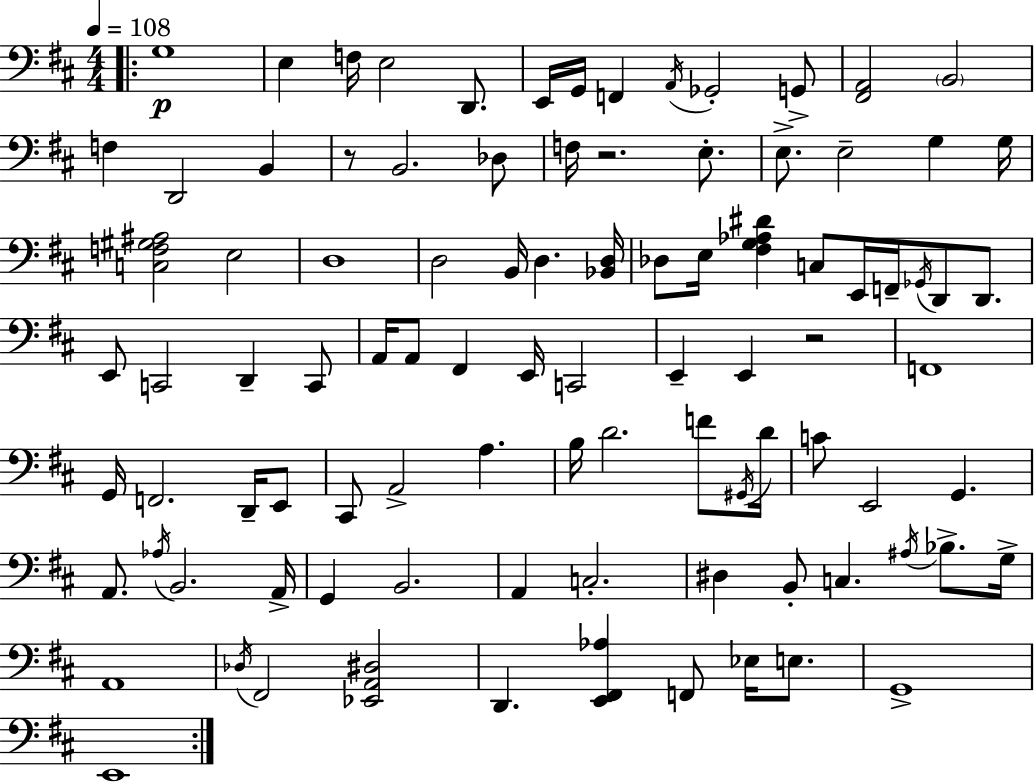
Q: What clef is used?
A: bass